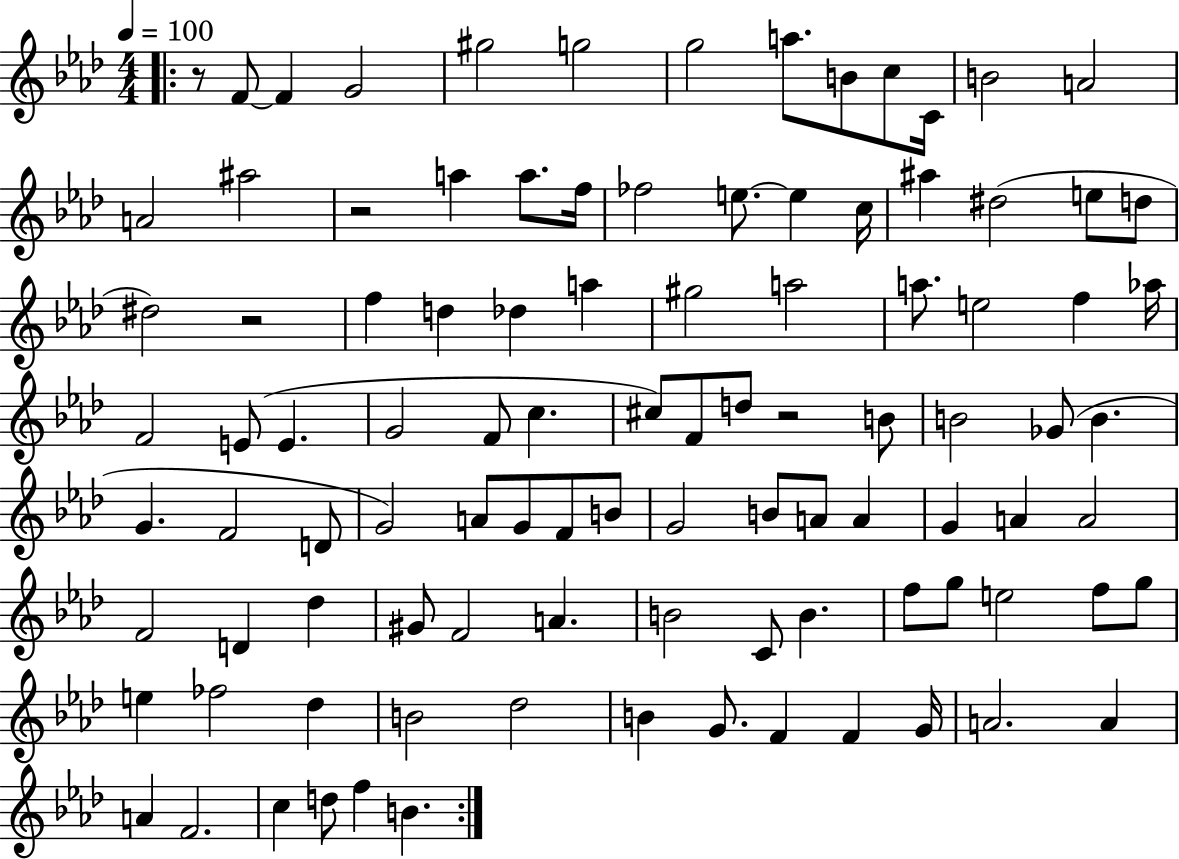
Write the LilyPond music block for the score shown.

{
  \clef treble
  \numericTimeSignature
  \time 4/4
  \key aes \major
  \tempo 4 = 100
  \repeat volta 2 { \bar ".|:" r8 f'8~ f'4 g'2 | gis''2 g''2 | g''2 a''8. b'8 c''8 c'16 | b'2 a'2 | \break a'2 ais''2 | r2 a''4 a''8. f''16 | fes''2 e''8.~ e''4 c''16 | ais''4 dis''2( e''8 d''8 | \break dis''2) r2 | f''4 d''4 des''4 a''4 | gis''2 a''2 | a''8. e''2 f''4 aes''16 | \break f'2 e'8( e'4. | g'2 f'8 c''4. | cis''8) f'8 d''8 r2 b'8 | b'2 ges'8( b'4. | \break g'4. f'2 d'8 | g'2) a'8 g'8 f'8 b'8 | g'2 b'8 a'8 a'4 | g'4 a'4 a'2 | \break f'2 d'4 des''4 | gis'8 f'2 a'4. | b'2 c'8 b'4. | f''8 g''8 e''2 f''8 g''8 | \break e''4 fes''2 des''4 | b'2 des''2 | b'4 g'8. f'4 f'4 g'16 | a'2. a'4 | \break a'4 f'2. | c''4 d''8 f''4 b'4. | }
}